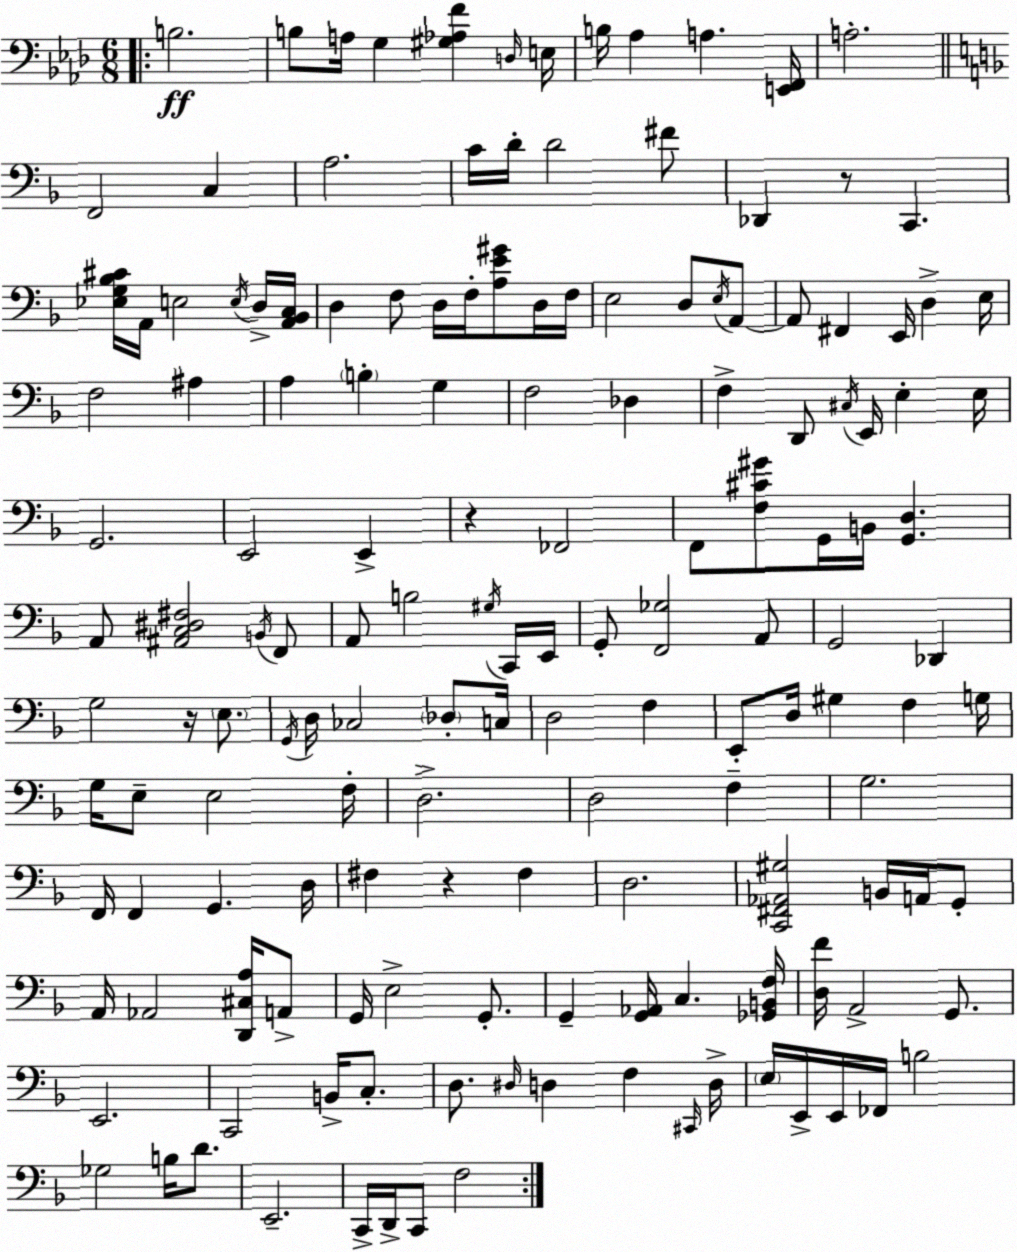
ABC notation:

X:1
T:
M:6/8
L:1/8
K:Fm clef=bass
|: !ff!=B,6 | =B, =A,/2 G,2 [^G,_A,F]2 {=D,/2} =E,/2 | =B,/2 A,2 =A,3 [=E,,F,,]/2 | .=A,6 ||
K:Dm clef=bass
F,,4 C,2 | A,6 | C/2 .D/2 D4 ^F | _D,,2 z C,,3 |
[_E,G,B,^C]/2 A,,/2 =E,4 {/=E,/2} !accent!D,/2 [A,,B,,=C,]/2 | D,2 F, D,/2 .F,/2 [A,E^G] D,/2 F,/2 | E,4 D, {/E,/2} A,,- | A,, ^F,,2 E,,/2 !accent!D,2 E,/2 |
F,4 ^A,2 | A,2 .=B,2 G,2 | F,4 _D,2 | !accent!F,2 D,, {/^C,/2} E,,/2 .E,2 E,/2 |
G,,6 | E,,4 !accent!E,,2 | z2 _F,,4 | F,, [F,^C^G] =G,,/2 =B,,/2 [=G,,D,]3 |
A,, [^A,,C,^D,^F,]4 {/=B,,/2} =F,, | A,, =B,4 {/^G,/2} C,,/2 E,,/2 | .G,, [F,,_G,]4 A,, | G,,4 _D,,2 |
G,4 z/2 E,3/2 | {/G,,/2} D,/2 _C,4 ._D, =C,/2 | D,4 F,2 | .E,, D,/2 ^G,2 F,2 =G,/2 |
G,/2 !tenuto!E, E,4 .F,/2 | !accent!D,6 | D,4 !tenuto!F,2 | G,6 |
F,,/2 F,,2 G,,3 D,/2 | ^F,2 z2 ^F,2 | D,6 | [C,,^F,,_A,,^G,]4 =B,,/2 =A,,/2 .=G,, |
A,,/2 _A,,4 [D,,^C,=A,]/2 !accent!=A,, | G,,/2 !accent!E,4 .G,,3/2 | !tenuto!G,,2 [G,,_A,,]/2 C,3 [_G,,=B,,F,]/2 | [D,F]/2 !accent!A,,4 G,,3/2 |
E,,6 | C,,4 !accent!=B,,/2 .C,3/2 | D,3/2 {^D,/2} =D,2 F,2 {^C,,/2} !accent!=D,/2 | E,/2 !accent!E,,/2 E,,/2 _F,,/2 =B,4 |
_G,4 =B,/2 D3/2 | !tenuto!E,,6 | !accent!C,,/2 !accent!D,,/2 C,, F,4 :|